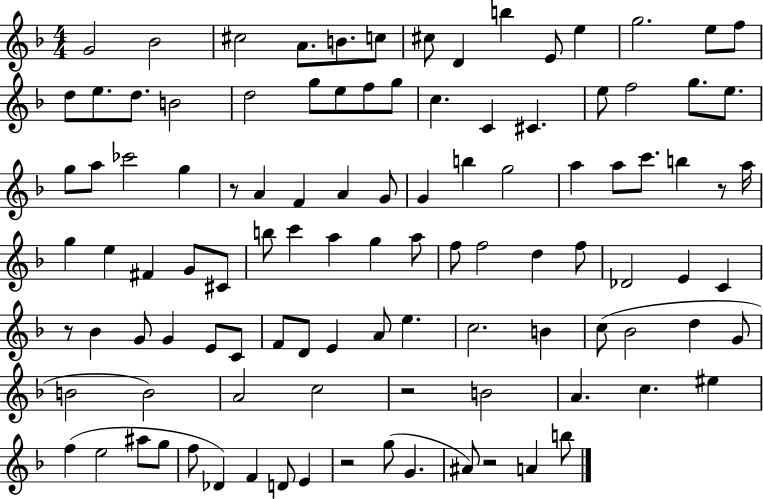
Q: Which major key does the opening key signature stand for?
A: F major